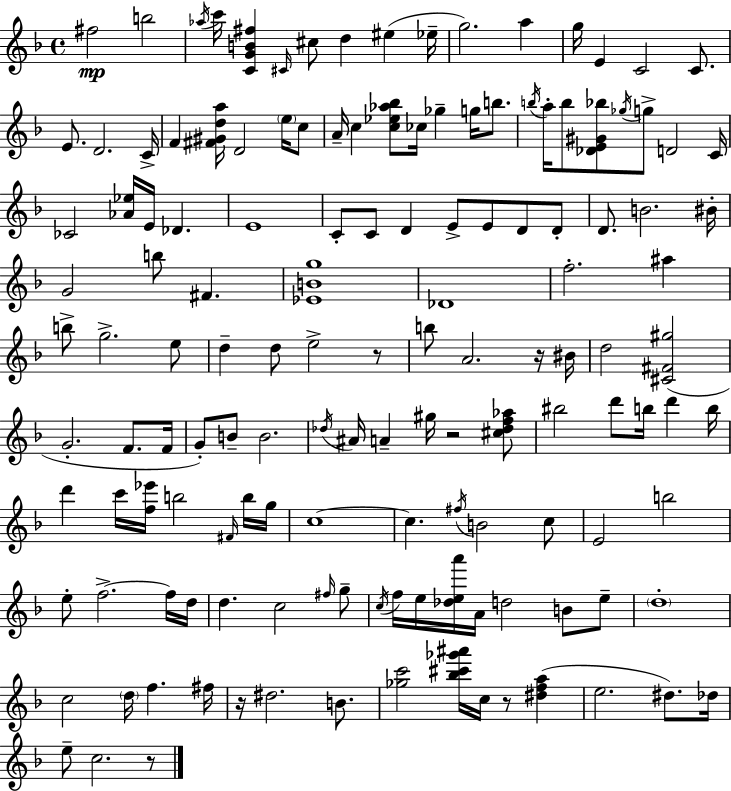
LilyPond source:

{
  \clef treble
  \time 4/4
  \defaultTimeSignature
  \key f \major
  fis''2\mp b''2 | \acciaccatura { aes''16 } c'''16 <c' g' b' fis''>4 \grace { cis'16 } cis''8 d''4 eis''4( ees''16-- | g''2.) a''4 | g''16 e'4 c'2 c'8. | \break e'8. d'2. c'16-> | f'4 <fis' gis' d'' a''>16 d'2 \parenthesize e''16 c''8 | a'16-- c''4 <c'' ees'' aes'' bes''>8 ces''16 ges''4-- g''16 b''8. | \acciaccatura { b''16 } a''16-. b''8 <des' e' gis' bes''>8 \acciaccatura { ges''16 } g''8-> d'2 c'16 | \break ces'2 <aes' ees''>16 e'16 des'4. | e'1 | c'8-. c'8 d'4 e'8-> e'8 d'8 d'8-. | d'8. b'2. bis'16-. | \break g'2 b''8 fis'4. | <ees' b' g''>1 | des'1 | f''2.-. ais''4 | \break b''8-> g''2.-> e''8 | d''4-- d''8 e''2-> r8 | b''8 a'2. r16 bis'16 | d''2 <cis' fis' gis''>2( | \break g'2.-. f'8. f'16 | g'8-.) b'8-- b'2. | \acciaccatura { des''16 } ais'16 a'4-- gis''16 r2 <cis'' des'' f'' aes''>8 | bis''2 d'''8 b''16 d'''4 b''16 | \break d'''4 c'''16 <f'' ees'''>16 b''2 \grace { fis'16 } b''16 g''16 | c''1~ | c''4. \acciaccatura { fis''16 } b'2 c''8 | e'2 b''2 | \break e''8-. f''2.->~ f''16 d''16 | d''4. c''2 \grace { fis''16 } g''8-- | \acciaccatura { c''16 } f''16 e''16 <des'' e'' a'''>16 a'16 d''2 b'8 e''8-- | \parenthesize d''1-. | \break c''2 \parenthesize d''16 f''4. fis''16 | r16 dis''2. b'8. | <ges'' c'''>2 <bes'' cis''' ges''' ais'''>16 c''16 r8 <dis'' f'' a''>4( | e''2. dis''8.) des''16 | \break e''8-- c''2. r8 | \bar "|."
}